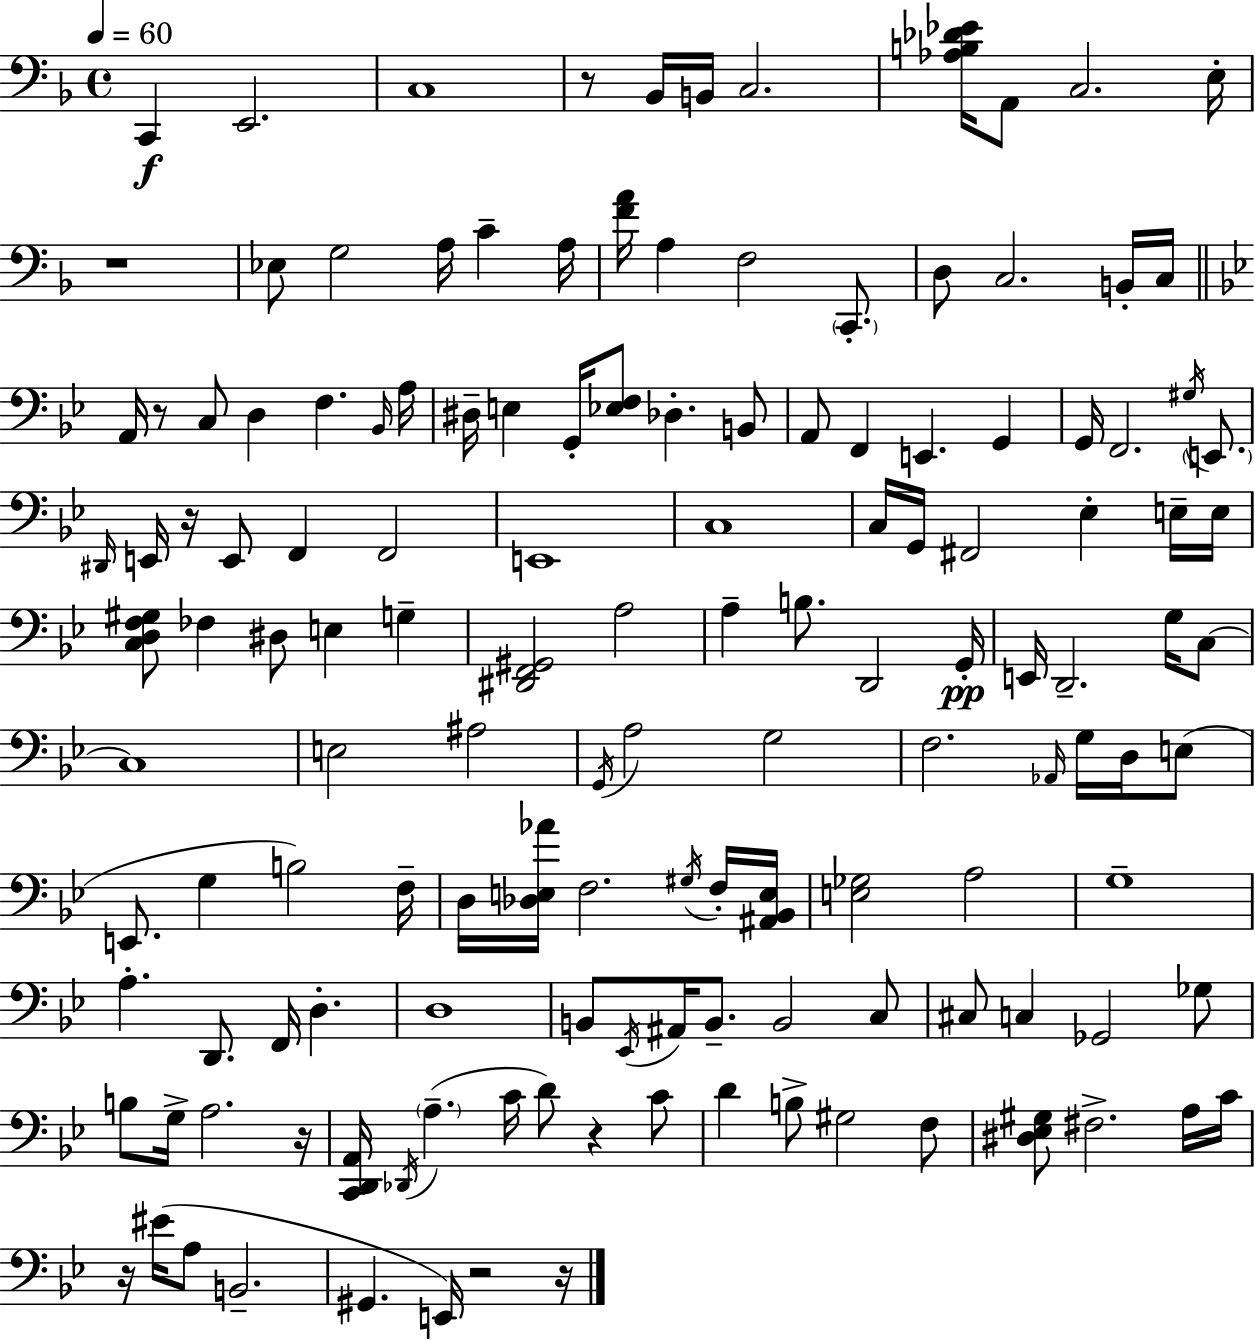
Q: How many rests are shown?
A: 9